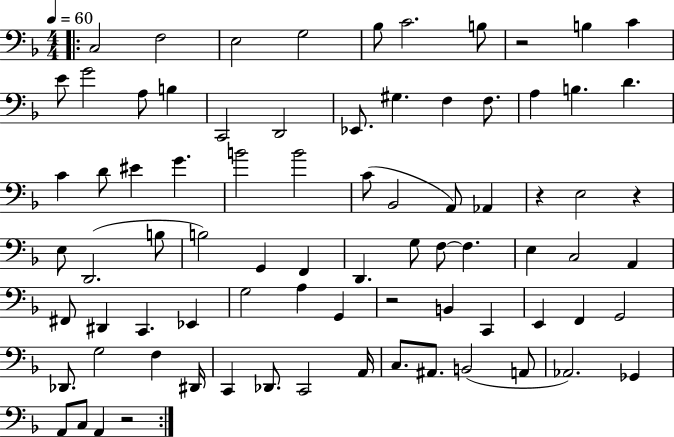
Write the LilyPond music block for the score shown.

{
  \clef bass
  \numericTimeSignature
  \time 4/4
  \key f \major
  \tempo 4 = 60
  \repeat volta 2 { \bar ".|:" c2 f2 | e2 g2 | bes8 c'2. b8 | r2 b4 c'4 | \break e'8 g'2 a8 b4 | c,2 d,2 | ees,8. gis4. f4 f8. | a4 b4. d'4. | \break c'4 d'8 eis'4 g'4. | b'2 b'2 | c'8( bes,2 a,8) aes,4 | r4 e2 r4 | \break e8 d,2.( b8 | b2) g,4 f,4 | d,4. g8 f8~ f4. | e4 c2 a,4 | \break fis,8 dis,4 c,4. ees,4 | g2 a4 g,4 | r2 b,4 c,4 | e,4 f,4 g,2 | \break des,8. g2 f4 dis,16 | c,4 des,8. c,2 a,16 | c8. ais,8. b,2( a,8 | aes,2.) ges,4 | \break a,8 c8 a,4 r2 | }
}